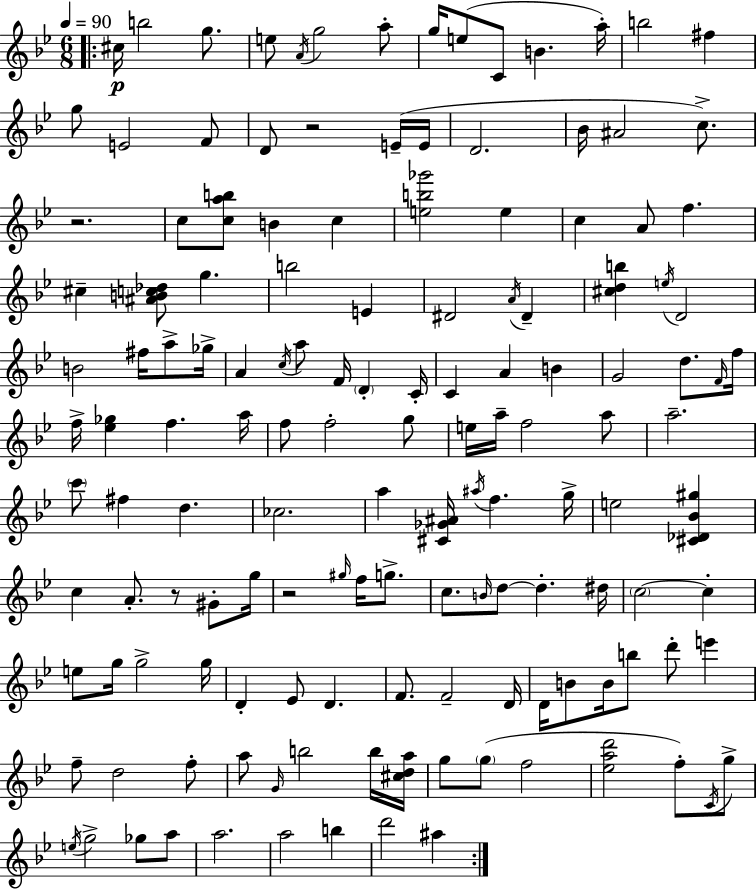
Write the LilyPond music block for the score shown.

{
  \clef treble
  \numericTimeSignature
  \time 6/8
  \key g \minor
  \tempo 4 = 90
  \repeat volta 2 { \bar ".|:" cis''16\p b''2 g''8. | e''8 \acciaccatura { a'16 } g''2 a''8-. | g''16 e''8( c'8 b'4. a''16-.) | b''2 fis''4 | \break g''8 e'2 f'8 | d'8 r2 e'16--( e'16 | d'2. | bes'16 ais'2 c''8.->) | \break r2. | c''8 <c'' a'' b''>8 b'4 c''4 | <e'' b'' ges'''>2 e''4 | c''4 a'8 f''4. | \break cis''4-- <ais' b' c'' des''>8 g''4. | b''2 e'4 | dis'2 \acciaccatura { a'16 } dis'4-- | <cis'' d'' b''>4 \acciaccatura { e''16 } d'2 | \break b'2 fis''16 a''8-> ges''16-> | a'4 \acciaccatura { c''16 } a''8 f'16 \parenthesize d'4-. c'16-. | c'4 a'4 b'4 | g'2 d''8. \grace { f'16 } f''16 | \break f''16-> <ees'' ges''>4 f''4. a''16 | f''8 f''2-. g''8 | e''16 a''16-- f''2 a''8 | a''2.-- | \break \parenthesize c'''8 fis''4 d''4. | ces''2. | a''4 <cis' ges' ais'>16 \acciaccatura { ais''16 } f''4. g''16-> | e''2 <cis' des' bes' gis''>4 | \break c''4 a'8.-. r8 gis'8-. g''16 | r2 \grace { gis''16 } f''16 g''8.-> | c''8. \grace { b'16 } d''8~ d''4.-. dis''16 | \parenthesize c''2~ c''4-. | \break e''8 g''16 g''2-> g''16 | d'4-. ees'8 d'4. | f'8. f'2-- d'16 | d'16 b'8 b'16 b''8 d'''8-. e'''4 | \break f''8-- d''2 f''8-. | a''8 \grace { g'16 } b''2 b''16 <cis'' d'' a''>16 | g''8 \parenthesize g''8( f''2 | <ees'' a'' d'''>2 f''8-.) \acciaccatura { c'16 } g''8-> | \break \acciaccatura { e''16 } g''2-> ges''8 a''8 | a''2. | a''2 b''4 | d'''2 ais''4 | \break }
}